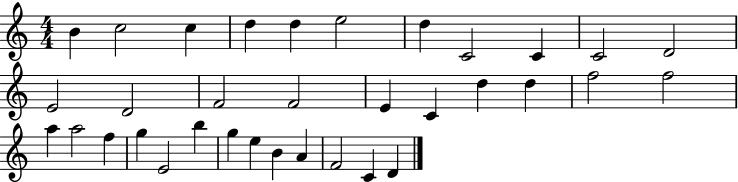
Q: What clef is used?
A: treble